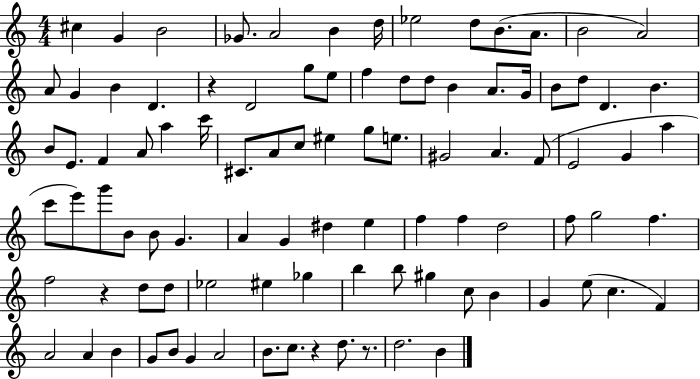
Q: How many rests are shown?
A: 4